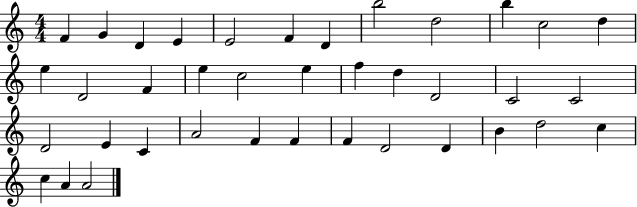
{
  \clef treble
  \numericTimeSignature
  \time 4/4
  \key c \major
  f'4 g'4 d'4 e'4 | e'2 f'4 d'4 | b''2 d''2 | b''4 c''2 d''4 | \break e''4 d'2 f'4 | e''4 c''2 e''4 | f''4 d''4 d'2 | c'2 c'2 | \break d'2 e'4 c'4 | a'2 f'4 f'4 | f'4 d'2 d'4 | b'4 d''2 c''4 | \break c''4 a'4 a'2 | \bar "|."
}